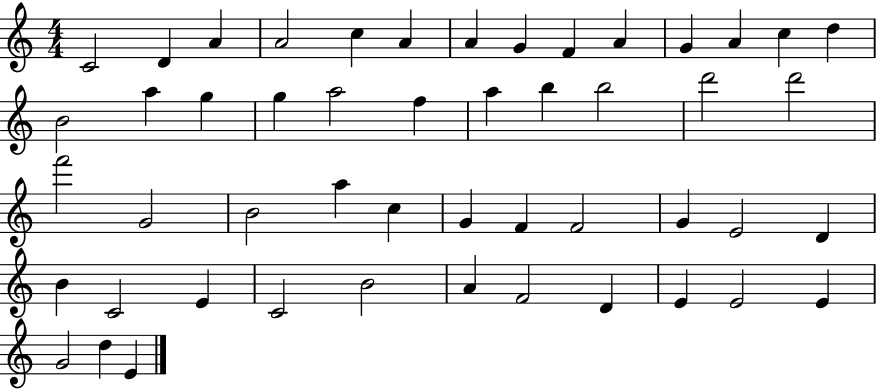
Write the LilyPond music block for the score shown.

{
  \clef treble
  \numericTimeSignature
  \time 4/4
  \key c \major
  c'2 d'4 a'4 | a'2 c''4 a'4 | a'4 g'4 f'4 a'4 | g'4 a'4 c''4 d''4 | \break b'2 a''4 g''4 | g''4 a''2 f''4 | a''4 b''4 b''2 | d'''2 d'''2 | \break f'''2 g'2 | b'2 a''4 c''4 | g'4 f'4 f'2 | g'4 e'2 d'4 | \break b'4 c'2 e'4 | c'2 b'2 | a'4 f'2 d'4 | e'4 e'2 e'4 | \break g'2 d''4 e'4 | \bar "|."
}